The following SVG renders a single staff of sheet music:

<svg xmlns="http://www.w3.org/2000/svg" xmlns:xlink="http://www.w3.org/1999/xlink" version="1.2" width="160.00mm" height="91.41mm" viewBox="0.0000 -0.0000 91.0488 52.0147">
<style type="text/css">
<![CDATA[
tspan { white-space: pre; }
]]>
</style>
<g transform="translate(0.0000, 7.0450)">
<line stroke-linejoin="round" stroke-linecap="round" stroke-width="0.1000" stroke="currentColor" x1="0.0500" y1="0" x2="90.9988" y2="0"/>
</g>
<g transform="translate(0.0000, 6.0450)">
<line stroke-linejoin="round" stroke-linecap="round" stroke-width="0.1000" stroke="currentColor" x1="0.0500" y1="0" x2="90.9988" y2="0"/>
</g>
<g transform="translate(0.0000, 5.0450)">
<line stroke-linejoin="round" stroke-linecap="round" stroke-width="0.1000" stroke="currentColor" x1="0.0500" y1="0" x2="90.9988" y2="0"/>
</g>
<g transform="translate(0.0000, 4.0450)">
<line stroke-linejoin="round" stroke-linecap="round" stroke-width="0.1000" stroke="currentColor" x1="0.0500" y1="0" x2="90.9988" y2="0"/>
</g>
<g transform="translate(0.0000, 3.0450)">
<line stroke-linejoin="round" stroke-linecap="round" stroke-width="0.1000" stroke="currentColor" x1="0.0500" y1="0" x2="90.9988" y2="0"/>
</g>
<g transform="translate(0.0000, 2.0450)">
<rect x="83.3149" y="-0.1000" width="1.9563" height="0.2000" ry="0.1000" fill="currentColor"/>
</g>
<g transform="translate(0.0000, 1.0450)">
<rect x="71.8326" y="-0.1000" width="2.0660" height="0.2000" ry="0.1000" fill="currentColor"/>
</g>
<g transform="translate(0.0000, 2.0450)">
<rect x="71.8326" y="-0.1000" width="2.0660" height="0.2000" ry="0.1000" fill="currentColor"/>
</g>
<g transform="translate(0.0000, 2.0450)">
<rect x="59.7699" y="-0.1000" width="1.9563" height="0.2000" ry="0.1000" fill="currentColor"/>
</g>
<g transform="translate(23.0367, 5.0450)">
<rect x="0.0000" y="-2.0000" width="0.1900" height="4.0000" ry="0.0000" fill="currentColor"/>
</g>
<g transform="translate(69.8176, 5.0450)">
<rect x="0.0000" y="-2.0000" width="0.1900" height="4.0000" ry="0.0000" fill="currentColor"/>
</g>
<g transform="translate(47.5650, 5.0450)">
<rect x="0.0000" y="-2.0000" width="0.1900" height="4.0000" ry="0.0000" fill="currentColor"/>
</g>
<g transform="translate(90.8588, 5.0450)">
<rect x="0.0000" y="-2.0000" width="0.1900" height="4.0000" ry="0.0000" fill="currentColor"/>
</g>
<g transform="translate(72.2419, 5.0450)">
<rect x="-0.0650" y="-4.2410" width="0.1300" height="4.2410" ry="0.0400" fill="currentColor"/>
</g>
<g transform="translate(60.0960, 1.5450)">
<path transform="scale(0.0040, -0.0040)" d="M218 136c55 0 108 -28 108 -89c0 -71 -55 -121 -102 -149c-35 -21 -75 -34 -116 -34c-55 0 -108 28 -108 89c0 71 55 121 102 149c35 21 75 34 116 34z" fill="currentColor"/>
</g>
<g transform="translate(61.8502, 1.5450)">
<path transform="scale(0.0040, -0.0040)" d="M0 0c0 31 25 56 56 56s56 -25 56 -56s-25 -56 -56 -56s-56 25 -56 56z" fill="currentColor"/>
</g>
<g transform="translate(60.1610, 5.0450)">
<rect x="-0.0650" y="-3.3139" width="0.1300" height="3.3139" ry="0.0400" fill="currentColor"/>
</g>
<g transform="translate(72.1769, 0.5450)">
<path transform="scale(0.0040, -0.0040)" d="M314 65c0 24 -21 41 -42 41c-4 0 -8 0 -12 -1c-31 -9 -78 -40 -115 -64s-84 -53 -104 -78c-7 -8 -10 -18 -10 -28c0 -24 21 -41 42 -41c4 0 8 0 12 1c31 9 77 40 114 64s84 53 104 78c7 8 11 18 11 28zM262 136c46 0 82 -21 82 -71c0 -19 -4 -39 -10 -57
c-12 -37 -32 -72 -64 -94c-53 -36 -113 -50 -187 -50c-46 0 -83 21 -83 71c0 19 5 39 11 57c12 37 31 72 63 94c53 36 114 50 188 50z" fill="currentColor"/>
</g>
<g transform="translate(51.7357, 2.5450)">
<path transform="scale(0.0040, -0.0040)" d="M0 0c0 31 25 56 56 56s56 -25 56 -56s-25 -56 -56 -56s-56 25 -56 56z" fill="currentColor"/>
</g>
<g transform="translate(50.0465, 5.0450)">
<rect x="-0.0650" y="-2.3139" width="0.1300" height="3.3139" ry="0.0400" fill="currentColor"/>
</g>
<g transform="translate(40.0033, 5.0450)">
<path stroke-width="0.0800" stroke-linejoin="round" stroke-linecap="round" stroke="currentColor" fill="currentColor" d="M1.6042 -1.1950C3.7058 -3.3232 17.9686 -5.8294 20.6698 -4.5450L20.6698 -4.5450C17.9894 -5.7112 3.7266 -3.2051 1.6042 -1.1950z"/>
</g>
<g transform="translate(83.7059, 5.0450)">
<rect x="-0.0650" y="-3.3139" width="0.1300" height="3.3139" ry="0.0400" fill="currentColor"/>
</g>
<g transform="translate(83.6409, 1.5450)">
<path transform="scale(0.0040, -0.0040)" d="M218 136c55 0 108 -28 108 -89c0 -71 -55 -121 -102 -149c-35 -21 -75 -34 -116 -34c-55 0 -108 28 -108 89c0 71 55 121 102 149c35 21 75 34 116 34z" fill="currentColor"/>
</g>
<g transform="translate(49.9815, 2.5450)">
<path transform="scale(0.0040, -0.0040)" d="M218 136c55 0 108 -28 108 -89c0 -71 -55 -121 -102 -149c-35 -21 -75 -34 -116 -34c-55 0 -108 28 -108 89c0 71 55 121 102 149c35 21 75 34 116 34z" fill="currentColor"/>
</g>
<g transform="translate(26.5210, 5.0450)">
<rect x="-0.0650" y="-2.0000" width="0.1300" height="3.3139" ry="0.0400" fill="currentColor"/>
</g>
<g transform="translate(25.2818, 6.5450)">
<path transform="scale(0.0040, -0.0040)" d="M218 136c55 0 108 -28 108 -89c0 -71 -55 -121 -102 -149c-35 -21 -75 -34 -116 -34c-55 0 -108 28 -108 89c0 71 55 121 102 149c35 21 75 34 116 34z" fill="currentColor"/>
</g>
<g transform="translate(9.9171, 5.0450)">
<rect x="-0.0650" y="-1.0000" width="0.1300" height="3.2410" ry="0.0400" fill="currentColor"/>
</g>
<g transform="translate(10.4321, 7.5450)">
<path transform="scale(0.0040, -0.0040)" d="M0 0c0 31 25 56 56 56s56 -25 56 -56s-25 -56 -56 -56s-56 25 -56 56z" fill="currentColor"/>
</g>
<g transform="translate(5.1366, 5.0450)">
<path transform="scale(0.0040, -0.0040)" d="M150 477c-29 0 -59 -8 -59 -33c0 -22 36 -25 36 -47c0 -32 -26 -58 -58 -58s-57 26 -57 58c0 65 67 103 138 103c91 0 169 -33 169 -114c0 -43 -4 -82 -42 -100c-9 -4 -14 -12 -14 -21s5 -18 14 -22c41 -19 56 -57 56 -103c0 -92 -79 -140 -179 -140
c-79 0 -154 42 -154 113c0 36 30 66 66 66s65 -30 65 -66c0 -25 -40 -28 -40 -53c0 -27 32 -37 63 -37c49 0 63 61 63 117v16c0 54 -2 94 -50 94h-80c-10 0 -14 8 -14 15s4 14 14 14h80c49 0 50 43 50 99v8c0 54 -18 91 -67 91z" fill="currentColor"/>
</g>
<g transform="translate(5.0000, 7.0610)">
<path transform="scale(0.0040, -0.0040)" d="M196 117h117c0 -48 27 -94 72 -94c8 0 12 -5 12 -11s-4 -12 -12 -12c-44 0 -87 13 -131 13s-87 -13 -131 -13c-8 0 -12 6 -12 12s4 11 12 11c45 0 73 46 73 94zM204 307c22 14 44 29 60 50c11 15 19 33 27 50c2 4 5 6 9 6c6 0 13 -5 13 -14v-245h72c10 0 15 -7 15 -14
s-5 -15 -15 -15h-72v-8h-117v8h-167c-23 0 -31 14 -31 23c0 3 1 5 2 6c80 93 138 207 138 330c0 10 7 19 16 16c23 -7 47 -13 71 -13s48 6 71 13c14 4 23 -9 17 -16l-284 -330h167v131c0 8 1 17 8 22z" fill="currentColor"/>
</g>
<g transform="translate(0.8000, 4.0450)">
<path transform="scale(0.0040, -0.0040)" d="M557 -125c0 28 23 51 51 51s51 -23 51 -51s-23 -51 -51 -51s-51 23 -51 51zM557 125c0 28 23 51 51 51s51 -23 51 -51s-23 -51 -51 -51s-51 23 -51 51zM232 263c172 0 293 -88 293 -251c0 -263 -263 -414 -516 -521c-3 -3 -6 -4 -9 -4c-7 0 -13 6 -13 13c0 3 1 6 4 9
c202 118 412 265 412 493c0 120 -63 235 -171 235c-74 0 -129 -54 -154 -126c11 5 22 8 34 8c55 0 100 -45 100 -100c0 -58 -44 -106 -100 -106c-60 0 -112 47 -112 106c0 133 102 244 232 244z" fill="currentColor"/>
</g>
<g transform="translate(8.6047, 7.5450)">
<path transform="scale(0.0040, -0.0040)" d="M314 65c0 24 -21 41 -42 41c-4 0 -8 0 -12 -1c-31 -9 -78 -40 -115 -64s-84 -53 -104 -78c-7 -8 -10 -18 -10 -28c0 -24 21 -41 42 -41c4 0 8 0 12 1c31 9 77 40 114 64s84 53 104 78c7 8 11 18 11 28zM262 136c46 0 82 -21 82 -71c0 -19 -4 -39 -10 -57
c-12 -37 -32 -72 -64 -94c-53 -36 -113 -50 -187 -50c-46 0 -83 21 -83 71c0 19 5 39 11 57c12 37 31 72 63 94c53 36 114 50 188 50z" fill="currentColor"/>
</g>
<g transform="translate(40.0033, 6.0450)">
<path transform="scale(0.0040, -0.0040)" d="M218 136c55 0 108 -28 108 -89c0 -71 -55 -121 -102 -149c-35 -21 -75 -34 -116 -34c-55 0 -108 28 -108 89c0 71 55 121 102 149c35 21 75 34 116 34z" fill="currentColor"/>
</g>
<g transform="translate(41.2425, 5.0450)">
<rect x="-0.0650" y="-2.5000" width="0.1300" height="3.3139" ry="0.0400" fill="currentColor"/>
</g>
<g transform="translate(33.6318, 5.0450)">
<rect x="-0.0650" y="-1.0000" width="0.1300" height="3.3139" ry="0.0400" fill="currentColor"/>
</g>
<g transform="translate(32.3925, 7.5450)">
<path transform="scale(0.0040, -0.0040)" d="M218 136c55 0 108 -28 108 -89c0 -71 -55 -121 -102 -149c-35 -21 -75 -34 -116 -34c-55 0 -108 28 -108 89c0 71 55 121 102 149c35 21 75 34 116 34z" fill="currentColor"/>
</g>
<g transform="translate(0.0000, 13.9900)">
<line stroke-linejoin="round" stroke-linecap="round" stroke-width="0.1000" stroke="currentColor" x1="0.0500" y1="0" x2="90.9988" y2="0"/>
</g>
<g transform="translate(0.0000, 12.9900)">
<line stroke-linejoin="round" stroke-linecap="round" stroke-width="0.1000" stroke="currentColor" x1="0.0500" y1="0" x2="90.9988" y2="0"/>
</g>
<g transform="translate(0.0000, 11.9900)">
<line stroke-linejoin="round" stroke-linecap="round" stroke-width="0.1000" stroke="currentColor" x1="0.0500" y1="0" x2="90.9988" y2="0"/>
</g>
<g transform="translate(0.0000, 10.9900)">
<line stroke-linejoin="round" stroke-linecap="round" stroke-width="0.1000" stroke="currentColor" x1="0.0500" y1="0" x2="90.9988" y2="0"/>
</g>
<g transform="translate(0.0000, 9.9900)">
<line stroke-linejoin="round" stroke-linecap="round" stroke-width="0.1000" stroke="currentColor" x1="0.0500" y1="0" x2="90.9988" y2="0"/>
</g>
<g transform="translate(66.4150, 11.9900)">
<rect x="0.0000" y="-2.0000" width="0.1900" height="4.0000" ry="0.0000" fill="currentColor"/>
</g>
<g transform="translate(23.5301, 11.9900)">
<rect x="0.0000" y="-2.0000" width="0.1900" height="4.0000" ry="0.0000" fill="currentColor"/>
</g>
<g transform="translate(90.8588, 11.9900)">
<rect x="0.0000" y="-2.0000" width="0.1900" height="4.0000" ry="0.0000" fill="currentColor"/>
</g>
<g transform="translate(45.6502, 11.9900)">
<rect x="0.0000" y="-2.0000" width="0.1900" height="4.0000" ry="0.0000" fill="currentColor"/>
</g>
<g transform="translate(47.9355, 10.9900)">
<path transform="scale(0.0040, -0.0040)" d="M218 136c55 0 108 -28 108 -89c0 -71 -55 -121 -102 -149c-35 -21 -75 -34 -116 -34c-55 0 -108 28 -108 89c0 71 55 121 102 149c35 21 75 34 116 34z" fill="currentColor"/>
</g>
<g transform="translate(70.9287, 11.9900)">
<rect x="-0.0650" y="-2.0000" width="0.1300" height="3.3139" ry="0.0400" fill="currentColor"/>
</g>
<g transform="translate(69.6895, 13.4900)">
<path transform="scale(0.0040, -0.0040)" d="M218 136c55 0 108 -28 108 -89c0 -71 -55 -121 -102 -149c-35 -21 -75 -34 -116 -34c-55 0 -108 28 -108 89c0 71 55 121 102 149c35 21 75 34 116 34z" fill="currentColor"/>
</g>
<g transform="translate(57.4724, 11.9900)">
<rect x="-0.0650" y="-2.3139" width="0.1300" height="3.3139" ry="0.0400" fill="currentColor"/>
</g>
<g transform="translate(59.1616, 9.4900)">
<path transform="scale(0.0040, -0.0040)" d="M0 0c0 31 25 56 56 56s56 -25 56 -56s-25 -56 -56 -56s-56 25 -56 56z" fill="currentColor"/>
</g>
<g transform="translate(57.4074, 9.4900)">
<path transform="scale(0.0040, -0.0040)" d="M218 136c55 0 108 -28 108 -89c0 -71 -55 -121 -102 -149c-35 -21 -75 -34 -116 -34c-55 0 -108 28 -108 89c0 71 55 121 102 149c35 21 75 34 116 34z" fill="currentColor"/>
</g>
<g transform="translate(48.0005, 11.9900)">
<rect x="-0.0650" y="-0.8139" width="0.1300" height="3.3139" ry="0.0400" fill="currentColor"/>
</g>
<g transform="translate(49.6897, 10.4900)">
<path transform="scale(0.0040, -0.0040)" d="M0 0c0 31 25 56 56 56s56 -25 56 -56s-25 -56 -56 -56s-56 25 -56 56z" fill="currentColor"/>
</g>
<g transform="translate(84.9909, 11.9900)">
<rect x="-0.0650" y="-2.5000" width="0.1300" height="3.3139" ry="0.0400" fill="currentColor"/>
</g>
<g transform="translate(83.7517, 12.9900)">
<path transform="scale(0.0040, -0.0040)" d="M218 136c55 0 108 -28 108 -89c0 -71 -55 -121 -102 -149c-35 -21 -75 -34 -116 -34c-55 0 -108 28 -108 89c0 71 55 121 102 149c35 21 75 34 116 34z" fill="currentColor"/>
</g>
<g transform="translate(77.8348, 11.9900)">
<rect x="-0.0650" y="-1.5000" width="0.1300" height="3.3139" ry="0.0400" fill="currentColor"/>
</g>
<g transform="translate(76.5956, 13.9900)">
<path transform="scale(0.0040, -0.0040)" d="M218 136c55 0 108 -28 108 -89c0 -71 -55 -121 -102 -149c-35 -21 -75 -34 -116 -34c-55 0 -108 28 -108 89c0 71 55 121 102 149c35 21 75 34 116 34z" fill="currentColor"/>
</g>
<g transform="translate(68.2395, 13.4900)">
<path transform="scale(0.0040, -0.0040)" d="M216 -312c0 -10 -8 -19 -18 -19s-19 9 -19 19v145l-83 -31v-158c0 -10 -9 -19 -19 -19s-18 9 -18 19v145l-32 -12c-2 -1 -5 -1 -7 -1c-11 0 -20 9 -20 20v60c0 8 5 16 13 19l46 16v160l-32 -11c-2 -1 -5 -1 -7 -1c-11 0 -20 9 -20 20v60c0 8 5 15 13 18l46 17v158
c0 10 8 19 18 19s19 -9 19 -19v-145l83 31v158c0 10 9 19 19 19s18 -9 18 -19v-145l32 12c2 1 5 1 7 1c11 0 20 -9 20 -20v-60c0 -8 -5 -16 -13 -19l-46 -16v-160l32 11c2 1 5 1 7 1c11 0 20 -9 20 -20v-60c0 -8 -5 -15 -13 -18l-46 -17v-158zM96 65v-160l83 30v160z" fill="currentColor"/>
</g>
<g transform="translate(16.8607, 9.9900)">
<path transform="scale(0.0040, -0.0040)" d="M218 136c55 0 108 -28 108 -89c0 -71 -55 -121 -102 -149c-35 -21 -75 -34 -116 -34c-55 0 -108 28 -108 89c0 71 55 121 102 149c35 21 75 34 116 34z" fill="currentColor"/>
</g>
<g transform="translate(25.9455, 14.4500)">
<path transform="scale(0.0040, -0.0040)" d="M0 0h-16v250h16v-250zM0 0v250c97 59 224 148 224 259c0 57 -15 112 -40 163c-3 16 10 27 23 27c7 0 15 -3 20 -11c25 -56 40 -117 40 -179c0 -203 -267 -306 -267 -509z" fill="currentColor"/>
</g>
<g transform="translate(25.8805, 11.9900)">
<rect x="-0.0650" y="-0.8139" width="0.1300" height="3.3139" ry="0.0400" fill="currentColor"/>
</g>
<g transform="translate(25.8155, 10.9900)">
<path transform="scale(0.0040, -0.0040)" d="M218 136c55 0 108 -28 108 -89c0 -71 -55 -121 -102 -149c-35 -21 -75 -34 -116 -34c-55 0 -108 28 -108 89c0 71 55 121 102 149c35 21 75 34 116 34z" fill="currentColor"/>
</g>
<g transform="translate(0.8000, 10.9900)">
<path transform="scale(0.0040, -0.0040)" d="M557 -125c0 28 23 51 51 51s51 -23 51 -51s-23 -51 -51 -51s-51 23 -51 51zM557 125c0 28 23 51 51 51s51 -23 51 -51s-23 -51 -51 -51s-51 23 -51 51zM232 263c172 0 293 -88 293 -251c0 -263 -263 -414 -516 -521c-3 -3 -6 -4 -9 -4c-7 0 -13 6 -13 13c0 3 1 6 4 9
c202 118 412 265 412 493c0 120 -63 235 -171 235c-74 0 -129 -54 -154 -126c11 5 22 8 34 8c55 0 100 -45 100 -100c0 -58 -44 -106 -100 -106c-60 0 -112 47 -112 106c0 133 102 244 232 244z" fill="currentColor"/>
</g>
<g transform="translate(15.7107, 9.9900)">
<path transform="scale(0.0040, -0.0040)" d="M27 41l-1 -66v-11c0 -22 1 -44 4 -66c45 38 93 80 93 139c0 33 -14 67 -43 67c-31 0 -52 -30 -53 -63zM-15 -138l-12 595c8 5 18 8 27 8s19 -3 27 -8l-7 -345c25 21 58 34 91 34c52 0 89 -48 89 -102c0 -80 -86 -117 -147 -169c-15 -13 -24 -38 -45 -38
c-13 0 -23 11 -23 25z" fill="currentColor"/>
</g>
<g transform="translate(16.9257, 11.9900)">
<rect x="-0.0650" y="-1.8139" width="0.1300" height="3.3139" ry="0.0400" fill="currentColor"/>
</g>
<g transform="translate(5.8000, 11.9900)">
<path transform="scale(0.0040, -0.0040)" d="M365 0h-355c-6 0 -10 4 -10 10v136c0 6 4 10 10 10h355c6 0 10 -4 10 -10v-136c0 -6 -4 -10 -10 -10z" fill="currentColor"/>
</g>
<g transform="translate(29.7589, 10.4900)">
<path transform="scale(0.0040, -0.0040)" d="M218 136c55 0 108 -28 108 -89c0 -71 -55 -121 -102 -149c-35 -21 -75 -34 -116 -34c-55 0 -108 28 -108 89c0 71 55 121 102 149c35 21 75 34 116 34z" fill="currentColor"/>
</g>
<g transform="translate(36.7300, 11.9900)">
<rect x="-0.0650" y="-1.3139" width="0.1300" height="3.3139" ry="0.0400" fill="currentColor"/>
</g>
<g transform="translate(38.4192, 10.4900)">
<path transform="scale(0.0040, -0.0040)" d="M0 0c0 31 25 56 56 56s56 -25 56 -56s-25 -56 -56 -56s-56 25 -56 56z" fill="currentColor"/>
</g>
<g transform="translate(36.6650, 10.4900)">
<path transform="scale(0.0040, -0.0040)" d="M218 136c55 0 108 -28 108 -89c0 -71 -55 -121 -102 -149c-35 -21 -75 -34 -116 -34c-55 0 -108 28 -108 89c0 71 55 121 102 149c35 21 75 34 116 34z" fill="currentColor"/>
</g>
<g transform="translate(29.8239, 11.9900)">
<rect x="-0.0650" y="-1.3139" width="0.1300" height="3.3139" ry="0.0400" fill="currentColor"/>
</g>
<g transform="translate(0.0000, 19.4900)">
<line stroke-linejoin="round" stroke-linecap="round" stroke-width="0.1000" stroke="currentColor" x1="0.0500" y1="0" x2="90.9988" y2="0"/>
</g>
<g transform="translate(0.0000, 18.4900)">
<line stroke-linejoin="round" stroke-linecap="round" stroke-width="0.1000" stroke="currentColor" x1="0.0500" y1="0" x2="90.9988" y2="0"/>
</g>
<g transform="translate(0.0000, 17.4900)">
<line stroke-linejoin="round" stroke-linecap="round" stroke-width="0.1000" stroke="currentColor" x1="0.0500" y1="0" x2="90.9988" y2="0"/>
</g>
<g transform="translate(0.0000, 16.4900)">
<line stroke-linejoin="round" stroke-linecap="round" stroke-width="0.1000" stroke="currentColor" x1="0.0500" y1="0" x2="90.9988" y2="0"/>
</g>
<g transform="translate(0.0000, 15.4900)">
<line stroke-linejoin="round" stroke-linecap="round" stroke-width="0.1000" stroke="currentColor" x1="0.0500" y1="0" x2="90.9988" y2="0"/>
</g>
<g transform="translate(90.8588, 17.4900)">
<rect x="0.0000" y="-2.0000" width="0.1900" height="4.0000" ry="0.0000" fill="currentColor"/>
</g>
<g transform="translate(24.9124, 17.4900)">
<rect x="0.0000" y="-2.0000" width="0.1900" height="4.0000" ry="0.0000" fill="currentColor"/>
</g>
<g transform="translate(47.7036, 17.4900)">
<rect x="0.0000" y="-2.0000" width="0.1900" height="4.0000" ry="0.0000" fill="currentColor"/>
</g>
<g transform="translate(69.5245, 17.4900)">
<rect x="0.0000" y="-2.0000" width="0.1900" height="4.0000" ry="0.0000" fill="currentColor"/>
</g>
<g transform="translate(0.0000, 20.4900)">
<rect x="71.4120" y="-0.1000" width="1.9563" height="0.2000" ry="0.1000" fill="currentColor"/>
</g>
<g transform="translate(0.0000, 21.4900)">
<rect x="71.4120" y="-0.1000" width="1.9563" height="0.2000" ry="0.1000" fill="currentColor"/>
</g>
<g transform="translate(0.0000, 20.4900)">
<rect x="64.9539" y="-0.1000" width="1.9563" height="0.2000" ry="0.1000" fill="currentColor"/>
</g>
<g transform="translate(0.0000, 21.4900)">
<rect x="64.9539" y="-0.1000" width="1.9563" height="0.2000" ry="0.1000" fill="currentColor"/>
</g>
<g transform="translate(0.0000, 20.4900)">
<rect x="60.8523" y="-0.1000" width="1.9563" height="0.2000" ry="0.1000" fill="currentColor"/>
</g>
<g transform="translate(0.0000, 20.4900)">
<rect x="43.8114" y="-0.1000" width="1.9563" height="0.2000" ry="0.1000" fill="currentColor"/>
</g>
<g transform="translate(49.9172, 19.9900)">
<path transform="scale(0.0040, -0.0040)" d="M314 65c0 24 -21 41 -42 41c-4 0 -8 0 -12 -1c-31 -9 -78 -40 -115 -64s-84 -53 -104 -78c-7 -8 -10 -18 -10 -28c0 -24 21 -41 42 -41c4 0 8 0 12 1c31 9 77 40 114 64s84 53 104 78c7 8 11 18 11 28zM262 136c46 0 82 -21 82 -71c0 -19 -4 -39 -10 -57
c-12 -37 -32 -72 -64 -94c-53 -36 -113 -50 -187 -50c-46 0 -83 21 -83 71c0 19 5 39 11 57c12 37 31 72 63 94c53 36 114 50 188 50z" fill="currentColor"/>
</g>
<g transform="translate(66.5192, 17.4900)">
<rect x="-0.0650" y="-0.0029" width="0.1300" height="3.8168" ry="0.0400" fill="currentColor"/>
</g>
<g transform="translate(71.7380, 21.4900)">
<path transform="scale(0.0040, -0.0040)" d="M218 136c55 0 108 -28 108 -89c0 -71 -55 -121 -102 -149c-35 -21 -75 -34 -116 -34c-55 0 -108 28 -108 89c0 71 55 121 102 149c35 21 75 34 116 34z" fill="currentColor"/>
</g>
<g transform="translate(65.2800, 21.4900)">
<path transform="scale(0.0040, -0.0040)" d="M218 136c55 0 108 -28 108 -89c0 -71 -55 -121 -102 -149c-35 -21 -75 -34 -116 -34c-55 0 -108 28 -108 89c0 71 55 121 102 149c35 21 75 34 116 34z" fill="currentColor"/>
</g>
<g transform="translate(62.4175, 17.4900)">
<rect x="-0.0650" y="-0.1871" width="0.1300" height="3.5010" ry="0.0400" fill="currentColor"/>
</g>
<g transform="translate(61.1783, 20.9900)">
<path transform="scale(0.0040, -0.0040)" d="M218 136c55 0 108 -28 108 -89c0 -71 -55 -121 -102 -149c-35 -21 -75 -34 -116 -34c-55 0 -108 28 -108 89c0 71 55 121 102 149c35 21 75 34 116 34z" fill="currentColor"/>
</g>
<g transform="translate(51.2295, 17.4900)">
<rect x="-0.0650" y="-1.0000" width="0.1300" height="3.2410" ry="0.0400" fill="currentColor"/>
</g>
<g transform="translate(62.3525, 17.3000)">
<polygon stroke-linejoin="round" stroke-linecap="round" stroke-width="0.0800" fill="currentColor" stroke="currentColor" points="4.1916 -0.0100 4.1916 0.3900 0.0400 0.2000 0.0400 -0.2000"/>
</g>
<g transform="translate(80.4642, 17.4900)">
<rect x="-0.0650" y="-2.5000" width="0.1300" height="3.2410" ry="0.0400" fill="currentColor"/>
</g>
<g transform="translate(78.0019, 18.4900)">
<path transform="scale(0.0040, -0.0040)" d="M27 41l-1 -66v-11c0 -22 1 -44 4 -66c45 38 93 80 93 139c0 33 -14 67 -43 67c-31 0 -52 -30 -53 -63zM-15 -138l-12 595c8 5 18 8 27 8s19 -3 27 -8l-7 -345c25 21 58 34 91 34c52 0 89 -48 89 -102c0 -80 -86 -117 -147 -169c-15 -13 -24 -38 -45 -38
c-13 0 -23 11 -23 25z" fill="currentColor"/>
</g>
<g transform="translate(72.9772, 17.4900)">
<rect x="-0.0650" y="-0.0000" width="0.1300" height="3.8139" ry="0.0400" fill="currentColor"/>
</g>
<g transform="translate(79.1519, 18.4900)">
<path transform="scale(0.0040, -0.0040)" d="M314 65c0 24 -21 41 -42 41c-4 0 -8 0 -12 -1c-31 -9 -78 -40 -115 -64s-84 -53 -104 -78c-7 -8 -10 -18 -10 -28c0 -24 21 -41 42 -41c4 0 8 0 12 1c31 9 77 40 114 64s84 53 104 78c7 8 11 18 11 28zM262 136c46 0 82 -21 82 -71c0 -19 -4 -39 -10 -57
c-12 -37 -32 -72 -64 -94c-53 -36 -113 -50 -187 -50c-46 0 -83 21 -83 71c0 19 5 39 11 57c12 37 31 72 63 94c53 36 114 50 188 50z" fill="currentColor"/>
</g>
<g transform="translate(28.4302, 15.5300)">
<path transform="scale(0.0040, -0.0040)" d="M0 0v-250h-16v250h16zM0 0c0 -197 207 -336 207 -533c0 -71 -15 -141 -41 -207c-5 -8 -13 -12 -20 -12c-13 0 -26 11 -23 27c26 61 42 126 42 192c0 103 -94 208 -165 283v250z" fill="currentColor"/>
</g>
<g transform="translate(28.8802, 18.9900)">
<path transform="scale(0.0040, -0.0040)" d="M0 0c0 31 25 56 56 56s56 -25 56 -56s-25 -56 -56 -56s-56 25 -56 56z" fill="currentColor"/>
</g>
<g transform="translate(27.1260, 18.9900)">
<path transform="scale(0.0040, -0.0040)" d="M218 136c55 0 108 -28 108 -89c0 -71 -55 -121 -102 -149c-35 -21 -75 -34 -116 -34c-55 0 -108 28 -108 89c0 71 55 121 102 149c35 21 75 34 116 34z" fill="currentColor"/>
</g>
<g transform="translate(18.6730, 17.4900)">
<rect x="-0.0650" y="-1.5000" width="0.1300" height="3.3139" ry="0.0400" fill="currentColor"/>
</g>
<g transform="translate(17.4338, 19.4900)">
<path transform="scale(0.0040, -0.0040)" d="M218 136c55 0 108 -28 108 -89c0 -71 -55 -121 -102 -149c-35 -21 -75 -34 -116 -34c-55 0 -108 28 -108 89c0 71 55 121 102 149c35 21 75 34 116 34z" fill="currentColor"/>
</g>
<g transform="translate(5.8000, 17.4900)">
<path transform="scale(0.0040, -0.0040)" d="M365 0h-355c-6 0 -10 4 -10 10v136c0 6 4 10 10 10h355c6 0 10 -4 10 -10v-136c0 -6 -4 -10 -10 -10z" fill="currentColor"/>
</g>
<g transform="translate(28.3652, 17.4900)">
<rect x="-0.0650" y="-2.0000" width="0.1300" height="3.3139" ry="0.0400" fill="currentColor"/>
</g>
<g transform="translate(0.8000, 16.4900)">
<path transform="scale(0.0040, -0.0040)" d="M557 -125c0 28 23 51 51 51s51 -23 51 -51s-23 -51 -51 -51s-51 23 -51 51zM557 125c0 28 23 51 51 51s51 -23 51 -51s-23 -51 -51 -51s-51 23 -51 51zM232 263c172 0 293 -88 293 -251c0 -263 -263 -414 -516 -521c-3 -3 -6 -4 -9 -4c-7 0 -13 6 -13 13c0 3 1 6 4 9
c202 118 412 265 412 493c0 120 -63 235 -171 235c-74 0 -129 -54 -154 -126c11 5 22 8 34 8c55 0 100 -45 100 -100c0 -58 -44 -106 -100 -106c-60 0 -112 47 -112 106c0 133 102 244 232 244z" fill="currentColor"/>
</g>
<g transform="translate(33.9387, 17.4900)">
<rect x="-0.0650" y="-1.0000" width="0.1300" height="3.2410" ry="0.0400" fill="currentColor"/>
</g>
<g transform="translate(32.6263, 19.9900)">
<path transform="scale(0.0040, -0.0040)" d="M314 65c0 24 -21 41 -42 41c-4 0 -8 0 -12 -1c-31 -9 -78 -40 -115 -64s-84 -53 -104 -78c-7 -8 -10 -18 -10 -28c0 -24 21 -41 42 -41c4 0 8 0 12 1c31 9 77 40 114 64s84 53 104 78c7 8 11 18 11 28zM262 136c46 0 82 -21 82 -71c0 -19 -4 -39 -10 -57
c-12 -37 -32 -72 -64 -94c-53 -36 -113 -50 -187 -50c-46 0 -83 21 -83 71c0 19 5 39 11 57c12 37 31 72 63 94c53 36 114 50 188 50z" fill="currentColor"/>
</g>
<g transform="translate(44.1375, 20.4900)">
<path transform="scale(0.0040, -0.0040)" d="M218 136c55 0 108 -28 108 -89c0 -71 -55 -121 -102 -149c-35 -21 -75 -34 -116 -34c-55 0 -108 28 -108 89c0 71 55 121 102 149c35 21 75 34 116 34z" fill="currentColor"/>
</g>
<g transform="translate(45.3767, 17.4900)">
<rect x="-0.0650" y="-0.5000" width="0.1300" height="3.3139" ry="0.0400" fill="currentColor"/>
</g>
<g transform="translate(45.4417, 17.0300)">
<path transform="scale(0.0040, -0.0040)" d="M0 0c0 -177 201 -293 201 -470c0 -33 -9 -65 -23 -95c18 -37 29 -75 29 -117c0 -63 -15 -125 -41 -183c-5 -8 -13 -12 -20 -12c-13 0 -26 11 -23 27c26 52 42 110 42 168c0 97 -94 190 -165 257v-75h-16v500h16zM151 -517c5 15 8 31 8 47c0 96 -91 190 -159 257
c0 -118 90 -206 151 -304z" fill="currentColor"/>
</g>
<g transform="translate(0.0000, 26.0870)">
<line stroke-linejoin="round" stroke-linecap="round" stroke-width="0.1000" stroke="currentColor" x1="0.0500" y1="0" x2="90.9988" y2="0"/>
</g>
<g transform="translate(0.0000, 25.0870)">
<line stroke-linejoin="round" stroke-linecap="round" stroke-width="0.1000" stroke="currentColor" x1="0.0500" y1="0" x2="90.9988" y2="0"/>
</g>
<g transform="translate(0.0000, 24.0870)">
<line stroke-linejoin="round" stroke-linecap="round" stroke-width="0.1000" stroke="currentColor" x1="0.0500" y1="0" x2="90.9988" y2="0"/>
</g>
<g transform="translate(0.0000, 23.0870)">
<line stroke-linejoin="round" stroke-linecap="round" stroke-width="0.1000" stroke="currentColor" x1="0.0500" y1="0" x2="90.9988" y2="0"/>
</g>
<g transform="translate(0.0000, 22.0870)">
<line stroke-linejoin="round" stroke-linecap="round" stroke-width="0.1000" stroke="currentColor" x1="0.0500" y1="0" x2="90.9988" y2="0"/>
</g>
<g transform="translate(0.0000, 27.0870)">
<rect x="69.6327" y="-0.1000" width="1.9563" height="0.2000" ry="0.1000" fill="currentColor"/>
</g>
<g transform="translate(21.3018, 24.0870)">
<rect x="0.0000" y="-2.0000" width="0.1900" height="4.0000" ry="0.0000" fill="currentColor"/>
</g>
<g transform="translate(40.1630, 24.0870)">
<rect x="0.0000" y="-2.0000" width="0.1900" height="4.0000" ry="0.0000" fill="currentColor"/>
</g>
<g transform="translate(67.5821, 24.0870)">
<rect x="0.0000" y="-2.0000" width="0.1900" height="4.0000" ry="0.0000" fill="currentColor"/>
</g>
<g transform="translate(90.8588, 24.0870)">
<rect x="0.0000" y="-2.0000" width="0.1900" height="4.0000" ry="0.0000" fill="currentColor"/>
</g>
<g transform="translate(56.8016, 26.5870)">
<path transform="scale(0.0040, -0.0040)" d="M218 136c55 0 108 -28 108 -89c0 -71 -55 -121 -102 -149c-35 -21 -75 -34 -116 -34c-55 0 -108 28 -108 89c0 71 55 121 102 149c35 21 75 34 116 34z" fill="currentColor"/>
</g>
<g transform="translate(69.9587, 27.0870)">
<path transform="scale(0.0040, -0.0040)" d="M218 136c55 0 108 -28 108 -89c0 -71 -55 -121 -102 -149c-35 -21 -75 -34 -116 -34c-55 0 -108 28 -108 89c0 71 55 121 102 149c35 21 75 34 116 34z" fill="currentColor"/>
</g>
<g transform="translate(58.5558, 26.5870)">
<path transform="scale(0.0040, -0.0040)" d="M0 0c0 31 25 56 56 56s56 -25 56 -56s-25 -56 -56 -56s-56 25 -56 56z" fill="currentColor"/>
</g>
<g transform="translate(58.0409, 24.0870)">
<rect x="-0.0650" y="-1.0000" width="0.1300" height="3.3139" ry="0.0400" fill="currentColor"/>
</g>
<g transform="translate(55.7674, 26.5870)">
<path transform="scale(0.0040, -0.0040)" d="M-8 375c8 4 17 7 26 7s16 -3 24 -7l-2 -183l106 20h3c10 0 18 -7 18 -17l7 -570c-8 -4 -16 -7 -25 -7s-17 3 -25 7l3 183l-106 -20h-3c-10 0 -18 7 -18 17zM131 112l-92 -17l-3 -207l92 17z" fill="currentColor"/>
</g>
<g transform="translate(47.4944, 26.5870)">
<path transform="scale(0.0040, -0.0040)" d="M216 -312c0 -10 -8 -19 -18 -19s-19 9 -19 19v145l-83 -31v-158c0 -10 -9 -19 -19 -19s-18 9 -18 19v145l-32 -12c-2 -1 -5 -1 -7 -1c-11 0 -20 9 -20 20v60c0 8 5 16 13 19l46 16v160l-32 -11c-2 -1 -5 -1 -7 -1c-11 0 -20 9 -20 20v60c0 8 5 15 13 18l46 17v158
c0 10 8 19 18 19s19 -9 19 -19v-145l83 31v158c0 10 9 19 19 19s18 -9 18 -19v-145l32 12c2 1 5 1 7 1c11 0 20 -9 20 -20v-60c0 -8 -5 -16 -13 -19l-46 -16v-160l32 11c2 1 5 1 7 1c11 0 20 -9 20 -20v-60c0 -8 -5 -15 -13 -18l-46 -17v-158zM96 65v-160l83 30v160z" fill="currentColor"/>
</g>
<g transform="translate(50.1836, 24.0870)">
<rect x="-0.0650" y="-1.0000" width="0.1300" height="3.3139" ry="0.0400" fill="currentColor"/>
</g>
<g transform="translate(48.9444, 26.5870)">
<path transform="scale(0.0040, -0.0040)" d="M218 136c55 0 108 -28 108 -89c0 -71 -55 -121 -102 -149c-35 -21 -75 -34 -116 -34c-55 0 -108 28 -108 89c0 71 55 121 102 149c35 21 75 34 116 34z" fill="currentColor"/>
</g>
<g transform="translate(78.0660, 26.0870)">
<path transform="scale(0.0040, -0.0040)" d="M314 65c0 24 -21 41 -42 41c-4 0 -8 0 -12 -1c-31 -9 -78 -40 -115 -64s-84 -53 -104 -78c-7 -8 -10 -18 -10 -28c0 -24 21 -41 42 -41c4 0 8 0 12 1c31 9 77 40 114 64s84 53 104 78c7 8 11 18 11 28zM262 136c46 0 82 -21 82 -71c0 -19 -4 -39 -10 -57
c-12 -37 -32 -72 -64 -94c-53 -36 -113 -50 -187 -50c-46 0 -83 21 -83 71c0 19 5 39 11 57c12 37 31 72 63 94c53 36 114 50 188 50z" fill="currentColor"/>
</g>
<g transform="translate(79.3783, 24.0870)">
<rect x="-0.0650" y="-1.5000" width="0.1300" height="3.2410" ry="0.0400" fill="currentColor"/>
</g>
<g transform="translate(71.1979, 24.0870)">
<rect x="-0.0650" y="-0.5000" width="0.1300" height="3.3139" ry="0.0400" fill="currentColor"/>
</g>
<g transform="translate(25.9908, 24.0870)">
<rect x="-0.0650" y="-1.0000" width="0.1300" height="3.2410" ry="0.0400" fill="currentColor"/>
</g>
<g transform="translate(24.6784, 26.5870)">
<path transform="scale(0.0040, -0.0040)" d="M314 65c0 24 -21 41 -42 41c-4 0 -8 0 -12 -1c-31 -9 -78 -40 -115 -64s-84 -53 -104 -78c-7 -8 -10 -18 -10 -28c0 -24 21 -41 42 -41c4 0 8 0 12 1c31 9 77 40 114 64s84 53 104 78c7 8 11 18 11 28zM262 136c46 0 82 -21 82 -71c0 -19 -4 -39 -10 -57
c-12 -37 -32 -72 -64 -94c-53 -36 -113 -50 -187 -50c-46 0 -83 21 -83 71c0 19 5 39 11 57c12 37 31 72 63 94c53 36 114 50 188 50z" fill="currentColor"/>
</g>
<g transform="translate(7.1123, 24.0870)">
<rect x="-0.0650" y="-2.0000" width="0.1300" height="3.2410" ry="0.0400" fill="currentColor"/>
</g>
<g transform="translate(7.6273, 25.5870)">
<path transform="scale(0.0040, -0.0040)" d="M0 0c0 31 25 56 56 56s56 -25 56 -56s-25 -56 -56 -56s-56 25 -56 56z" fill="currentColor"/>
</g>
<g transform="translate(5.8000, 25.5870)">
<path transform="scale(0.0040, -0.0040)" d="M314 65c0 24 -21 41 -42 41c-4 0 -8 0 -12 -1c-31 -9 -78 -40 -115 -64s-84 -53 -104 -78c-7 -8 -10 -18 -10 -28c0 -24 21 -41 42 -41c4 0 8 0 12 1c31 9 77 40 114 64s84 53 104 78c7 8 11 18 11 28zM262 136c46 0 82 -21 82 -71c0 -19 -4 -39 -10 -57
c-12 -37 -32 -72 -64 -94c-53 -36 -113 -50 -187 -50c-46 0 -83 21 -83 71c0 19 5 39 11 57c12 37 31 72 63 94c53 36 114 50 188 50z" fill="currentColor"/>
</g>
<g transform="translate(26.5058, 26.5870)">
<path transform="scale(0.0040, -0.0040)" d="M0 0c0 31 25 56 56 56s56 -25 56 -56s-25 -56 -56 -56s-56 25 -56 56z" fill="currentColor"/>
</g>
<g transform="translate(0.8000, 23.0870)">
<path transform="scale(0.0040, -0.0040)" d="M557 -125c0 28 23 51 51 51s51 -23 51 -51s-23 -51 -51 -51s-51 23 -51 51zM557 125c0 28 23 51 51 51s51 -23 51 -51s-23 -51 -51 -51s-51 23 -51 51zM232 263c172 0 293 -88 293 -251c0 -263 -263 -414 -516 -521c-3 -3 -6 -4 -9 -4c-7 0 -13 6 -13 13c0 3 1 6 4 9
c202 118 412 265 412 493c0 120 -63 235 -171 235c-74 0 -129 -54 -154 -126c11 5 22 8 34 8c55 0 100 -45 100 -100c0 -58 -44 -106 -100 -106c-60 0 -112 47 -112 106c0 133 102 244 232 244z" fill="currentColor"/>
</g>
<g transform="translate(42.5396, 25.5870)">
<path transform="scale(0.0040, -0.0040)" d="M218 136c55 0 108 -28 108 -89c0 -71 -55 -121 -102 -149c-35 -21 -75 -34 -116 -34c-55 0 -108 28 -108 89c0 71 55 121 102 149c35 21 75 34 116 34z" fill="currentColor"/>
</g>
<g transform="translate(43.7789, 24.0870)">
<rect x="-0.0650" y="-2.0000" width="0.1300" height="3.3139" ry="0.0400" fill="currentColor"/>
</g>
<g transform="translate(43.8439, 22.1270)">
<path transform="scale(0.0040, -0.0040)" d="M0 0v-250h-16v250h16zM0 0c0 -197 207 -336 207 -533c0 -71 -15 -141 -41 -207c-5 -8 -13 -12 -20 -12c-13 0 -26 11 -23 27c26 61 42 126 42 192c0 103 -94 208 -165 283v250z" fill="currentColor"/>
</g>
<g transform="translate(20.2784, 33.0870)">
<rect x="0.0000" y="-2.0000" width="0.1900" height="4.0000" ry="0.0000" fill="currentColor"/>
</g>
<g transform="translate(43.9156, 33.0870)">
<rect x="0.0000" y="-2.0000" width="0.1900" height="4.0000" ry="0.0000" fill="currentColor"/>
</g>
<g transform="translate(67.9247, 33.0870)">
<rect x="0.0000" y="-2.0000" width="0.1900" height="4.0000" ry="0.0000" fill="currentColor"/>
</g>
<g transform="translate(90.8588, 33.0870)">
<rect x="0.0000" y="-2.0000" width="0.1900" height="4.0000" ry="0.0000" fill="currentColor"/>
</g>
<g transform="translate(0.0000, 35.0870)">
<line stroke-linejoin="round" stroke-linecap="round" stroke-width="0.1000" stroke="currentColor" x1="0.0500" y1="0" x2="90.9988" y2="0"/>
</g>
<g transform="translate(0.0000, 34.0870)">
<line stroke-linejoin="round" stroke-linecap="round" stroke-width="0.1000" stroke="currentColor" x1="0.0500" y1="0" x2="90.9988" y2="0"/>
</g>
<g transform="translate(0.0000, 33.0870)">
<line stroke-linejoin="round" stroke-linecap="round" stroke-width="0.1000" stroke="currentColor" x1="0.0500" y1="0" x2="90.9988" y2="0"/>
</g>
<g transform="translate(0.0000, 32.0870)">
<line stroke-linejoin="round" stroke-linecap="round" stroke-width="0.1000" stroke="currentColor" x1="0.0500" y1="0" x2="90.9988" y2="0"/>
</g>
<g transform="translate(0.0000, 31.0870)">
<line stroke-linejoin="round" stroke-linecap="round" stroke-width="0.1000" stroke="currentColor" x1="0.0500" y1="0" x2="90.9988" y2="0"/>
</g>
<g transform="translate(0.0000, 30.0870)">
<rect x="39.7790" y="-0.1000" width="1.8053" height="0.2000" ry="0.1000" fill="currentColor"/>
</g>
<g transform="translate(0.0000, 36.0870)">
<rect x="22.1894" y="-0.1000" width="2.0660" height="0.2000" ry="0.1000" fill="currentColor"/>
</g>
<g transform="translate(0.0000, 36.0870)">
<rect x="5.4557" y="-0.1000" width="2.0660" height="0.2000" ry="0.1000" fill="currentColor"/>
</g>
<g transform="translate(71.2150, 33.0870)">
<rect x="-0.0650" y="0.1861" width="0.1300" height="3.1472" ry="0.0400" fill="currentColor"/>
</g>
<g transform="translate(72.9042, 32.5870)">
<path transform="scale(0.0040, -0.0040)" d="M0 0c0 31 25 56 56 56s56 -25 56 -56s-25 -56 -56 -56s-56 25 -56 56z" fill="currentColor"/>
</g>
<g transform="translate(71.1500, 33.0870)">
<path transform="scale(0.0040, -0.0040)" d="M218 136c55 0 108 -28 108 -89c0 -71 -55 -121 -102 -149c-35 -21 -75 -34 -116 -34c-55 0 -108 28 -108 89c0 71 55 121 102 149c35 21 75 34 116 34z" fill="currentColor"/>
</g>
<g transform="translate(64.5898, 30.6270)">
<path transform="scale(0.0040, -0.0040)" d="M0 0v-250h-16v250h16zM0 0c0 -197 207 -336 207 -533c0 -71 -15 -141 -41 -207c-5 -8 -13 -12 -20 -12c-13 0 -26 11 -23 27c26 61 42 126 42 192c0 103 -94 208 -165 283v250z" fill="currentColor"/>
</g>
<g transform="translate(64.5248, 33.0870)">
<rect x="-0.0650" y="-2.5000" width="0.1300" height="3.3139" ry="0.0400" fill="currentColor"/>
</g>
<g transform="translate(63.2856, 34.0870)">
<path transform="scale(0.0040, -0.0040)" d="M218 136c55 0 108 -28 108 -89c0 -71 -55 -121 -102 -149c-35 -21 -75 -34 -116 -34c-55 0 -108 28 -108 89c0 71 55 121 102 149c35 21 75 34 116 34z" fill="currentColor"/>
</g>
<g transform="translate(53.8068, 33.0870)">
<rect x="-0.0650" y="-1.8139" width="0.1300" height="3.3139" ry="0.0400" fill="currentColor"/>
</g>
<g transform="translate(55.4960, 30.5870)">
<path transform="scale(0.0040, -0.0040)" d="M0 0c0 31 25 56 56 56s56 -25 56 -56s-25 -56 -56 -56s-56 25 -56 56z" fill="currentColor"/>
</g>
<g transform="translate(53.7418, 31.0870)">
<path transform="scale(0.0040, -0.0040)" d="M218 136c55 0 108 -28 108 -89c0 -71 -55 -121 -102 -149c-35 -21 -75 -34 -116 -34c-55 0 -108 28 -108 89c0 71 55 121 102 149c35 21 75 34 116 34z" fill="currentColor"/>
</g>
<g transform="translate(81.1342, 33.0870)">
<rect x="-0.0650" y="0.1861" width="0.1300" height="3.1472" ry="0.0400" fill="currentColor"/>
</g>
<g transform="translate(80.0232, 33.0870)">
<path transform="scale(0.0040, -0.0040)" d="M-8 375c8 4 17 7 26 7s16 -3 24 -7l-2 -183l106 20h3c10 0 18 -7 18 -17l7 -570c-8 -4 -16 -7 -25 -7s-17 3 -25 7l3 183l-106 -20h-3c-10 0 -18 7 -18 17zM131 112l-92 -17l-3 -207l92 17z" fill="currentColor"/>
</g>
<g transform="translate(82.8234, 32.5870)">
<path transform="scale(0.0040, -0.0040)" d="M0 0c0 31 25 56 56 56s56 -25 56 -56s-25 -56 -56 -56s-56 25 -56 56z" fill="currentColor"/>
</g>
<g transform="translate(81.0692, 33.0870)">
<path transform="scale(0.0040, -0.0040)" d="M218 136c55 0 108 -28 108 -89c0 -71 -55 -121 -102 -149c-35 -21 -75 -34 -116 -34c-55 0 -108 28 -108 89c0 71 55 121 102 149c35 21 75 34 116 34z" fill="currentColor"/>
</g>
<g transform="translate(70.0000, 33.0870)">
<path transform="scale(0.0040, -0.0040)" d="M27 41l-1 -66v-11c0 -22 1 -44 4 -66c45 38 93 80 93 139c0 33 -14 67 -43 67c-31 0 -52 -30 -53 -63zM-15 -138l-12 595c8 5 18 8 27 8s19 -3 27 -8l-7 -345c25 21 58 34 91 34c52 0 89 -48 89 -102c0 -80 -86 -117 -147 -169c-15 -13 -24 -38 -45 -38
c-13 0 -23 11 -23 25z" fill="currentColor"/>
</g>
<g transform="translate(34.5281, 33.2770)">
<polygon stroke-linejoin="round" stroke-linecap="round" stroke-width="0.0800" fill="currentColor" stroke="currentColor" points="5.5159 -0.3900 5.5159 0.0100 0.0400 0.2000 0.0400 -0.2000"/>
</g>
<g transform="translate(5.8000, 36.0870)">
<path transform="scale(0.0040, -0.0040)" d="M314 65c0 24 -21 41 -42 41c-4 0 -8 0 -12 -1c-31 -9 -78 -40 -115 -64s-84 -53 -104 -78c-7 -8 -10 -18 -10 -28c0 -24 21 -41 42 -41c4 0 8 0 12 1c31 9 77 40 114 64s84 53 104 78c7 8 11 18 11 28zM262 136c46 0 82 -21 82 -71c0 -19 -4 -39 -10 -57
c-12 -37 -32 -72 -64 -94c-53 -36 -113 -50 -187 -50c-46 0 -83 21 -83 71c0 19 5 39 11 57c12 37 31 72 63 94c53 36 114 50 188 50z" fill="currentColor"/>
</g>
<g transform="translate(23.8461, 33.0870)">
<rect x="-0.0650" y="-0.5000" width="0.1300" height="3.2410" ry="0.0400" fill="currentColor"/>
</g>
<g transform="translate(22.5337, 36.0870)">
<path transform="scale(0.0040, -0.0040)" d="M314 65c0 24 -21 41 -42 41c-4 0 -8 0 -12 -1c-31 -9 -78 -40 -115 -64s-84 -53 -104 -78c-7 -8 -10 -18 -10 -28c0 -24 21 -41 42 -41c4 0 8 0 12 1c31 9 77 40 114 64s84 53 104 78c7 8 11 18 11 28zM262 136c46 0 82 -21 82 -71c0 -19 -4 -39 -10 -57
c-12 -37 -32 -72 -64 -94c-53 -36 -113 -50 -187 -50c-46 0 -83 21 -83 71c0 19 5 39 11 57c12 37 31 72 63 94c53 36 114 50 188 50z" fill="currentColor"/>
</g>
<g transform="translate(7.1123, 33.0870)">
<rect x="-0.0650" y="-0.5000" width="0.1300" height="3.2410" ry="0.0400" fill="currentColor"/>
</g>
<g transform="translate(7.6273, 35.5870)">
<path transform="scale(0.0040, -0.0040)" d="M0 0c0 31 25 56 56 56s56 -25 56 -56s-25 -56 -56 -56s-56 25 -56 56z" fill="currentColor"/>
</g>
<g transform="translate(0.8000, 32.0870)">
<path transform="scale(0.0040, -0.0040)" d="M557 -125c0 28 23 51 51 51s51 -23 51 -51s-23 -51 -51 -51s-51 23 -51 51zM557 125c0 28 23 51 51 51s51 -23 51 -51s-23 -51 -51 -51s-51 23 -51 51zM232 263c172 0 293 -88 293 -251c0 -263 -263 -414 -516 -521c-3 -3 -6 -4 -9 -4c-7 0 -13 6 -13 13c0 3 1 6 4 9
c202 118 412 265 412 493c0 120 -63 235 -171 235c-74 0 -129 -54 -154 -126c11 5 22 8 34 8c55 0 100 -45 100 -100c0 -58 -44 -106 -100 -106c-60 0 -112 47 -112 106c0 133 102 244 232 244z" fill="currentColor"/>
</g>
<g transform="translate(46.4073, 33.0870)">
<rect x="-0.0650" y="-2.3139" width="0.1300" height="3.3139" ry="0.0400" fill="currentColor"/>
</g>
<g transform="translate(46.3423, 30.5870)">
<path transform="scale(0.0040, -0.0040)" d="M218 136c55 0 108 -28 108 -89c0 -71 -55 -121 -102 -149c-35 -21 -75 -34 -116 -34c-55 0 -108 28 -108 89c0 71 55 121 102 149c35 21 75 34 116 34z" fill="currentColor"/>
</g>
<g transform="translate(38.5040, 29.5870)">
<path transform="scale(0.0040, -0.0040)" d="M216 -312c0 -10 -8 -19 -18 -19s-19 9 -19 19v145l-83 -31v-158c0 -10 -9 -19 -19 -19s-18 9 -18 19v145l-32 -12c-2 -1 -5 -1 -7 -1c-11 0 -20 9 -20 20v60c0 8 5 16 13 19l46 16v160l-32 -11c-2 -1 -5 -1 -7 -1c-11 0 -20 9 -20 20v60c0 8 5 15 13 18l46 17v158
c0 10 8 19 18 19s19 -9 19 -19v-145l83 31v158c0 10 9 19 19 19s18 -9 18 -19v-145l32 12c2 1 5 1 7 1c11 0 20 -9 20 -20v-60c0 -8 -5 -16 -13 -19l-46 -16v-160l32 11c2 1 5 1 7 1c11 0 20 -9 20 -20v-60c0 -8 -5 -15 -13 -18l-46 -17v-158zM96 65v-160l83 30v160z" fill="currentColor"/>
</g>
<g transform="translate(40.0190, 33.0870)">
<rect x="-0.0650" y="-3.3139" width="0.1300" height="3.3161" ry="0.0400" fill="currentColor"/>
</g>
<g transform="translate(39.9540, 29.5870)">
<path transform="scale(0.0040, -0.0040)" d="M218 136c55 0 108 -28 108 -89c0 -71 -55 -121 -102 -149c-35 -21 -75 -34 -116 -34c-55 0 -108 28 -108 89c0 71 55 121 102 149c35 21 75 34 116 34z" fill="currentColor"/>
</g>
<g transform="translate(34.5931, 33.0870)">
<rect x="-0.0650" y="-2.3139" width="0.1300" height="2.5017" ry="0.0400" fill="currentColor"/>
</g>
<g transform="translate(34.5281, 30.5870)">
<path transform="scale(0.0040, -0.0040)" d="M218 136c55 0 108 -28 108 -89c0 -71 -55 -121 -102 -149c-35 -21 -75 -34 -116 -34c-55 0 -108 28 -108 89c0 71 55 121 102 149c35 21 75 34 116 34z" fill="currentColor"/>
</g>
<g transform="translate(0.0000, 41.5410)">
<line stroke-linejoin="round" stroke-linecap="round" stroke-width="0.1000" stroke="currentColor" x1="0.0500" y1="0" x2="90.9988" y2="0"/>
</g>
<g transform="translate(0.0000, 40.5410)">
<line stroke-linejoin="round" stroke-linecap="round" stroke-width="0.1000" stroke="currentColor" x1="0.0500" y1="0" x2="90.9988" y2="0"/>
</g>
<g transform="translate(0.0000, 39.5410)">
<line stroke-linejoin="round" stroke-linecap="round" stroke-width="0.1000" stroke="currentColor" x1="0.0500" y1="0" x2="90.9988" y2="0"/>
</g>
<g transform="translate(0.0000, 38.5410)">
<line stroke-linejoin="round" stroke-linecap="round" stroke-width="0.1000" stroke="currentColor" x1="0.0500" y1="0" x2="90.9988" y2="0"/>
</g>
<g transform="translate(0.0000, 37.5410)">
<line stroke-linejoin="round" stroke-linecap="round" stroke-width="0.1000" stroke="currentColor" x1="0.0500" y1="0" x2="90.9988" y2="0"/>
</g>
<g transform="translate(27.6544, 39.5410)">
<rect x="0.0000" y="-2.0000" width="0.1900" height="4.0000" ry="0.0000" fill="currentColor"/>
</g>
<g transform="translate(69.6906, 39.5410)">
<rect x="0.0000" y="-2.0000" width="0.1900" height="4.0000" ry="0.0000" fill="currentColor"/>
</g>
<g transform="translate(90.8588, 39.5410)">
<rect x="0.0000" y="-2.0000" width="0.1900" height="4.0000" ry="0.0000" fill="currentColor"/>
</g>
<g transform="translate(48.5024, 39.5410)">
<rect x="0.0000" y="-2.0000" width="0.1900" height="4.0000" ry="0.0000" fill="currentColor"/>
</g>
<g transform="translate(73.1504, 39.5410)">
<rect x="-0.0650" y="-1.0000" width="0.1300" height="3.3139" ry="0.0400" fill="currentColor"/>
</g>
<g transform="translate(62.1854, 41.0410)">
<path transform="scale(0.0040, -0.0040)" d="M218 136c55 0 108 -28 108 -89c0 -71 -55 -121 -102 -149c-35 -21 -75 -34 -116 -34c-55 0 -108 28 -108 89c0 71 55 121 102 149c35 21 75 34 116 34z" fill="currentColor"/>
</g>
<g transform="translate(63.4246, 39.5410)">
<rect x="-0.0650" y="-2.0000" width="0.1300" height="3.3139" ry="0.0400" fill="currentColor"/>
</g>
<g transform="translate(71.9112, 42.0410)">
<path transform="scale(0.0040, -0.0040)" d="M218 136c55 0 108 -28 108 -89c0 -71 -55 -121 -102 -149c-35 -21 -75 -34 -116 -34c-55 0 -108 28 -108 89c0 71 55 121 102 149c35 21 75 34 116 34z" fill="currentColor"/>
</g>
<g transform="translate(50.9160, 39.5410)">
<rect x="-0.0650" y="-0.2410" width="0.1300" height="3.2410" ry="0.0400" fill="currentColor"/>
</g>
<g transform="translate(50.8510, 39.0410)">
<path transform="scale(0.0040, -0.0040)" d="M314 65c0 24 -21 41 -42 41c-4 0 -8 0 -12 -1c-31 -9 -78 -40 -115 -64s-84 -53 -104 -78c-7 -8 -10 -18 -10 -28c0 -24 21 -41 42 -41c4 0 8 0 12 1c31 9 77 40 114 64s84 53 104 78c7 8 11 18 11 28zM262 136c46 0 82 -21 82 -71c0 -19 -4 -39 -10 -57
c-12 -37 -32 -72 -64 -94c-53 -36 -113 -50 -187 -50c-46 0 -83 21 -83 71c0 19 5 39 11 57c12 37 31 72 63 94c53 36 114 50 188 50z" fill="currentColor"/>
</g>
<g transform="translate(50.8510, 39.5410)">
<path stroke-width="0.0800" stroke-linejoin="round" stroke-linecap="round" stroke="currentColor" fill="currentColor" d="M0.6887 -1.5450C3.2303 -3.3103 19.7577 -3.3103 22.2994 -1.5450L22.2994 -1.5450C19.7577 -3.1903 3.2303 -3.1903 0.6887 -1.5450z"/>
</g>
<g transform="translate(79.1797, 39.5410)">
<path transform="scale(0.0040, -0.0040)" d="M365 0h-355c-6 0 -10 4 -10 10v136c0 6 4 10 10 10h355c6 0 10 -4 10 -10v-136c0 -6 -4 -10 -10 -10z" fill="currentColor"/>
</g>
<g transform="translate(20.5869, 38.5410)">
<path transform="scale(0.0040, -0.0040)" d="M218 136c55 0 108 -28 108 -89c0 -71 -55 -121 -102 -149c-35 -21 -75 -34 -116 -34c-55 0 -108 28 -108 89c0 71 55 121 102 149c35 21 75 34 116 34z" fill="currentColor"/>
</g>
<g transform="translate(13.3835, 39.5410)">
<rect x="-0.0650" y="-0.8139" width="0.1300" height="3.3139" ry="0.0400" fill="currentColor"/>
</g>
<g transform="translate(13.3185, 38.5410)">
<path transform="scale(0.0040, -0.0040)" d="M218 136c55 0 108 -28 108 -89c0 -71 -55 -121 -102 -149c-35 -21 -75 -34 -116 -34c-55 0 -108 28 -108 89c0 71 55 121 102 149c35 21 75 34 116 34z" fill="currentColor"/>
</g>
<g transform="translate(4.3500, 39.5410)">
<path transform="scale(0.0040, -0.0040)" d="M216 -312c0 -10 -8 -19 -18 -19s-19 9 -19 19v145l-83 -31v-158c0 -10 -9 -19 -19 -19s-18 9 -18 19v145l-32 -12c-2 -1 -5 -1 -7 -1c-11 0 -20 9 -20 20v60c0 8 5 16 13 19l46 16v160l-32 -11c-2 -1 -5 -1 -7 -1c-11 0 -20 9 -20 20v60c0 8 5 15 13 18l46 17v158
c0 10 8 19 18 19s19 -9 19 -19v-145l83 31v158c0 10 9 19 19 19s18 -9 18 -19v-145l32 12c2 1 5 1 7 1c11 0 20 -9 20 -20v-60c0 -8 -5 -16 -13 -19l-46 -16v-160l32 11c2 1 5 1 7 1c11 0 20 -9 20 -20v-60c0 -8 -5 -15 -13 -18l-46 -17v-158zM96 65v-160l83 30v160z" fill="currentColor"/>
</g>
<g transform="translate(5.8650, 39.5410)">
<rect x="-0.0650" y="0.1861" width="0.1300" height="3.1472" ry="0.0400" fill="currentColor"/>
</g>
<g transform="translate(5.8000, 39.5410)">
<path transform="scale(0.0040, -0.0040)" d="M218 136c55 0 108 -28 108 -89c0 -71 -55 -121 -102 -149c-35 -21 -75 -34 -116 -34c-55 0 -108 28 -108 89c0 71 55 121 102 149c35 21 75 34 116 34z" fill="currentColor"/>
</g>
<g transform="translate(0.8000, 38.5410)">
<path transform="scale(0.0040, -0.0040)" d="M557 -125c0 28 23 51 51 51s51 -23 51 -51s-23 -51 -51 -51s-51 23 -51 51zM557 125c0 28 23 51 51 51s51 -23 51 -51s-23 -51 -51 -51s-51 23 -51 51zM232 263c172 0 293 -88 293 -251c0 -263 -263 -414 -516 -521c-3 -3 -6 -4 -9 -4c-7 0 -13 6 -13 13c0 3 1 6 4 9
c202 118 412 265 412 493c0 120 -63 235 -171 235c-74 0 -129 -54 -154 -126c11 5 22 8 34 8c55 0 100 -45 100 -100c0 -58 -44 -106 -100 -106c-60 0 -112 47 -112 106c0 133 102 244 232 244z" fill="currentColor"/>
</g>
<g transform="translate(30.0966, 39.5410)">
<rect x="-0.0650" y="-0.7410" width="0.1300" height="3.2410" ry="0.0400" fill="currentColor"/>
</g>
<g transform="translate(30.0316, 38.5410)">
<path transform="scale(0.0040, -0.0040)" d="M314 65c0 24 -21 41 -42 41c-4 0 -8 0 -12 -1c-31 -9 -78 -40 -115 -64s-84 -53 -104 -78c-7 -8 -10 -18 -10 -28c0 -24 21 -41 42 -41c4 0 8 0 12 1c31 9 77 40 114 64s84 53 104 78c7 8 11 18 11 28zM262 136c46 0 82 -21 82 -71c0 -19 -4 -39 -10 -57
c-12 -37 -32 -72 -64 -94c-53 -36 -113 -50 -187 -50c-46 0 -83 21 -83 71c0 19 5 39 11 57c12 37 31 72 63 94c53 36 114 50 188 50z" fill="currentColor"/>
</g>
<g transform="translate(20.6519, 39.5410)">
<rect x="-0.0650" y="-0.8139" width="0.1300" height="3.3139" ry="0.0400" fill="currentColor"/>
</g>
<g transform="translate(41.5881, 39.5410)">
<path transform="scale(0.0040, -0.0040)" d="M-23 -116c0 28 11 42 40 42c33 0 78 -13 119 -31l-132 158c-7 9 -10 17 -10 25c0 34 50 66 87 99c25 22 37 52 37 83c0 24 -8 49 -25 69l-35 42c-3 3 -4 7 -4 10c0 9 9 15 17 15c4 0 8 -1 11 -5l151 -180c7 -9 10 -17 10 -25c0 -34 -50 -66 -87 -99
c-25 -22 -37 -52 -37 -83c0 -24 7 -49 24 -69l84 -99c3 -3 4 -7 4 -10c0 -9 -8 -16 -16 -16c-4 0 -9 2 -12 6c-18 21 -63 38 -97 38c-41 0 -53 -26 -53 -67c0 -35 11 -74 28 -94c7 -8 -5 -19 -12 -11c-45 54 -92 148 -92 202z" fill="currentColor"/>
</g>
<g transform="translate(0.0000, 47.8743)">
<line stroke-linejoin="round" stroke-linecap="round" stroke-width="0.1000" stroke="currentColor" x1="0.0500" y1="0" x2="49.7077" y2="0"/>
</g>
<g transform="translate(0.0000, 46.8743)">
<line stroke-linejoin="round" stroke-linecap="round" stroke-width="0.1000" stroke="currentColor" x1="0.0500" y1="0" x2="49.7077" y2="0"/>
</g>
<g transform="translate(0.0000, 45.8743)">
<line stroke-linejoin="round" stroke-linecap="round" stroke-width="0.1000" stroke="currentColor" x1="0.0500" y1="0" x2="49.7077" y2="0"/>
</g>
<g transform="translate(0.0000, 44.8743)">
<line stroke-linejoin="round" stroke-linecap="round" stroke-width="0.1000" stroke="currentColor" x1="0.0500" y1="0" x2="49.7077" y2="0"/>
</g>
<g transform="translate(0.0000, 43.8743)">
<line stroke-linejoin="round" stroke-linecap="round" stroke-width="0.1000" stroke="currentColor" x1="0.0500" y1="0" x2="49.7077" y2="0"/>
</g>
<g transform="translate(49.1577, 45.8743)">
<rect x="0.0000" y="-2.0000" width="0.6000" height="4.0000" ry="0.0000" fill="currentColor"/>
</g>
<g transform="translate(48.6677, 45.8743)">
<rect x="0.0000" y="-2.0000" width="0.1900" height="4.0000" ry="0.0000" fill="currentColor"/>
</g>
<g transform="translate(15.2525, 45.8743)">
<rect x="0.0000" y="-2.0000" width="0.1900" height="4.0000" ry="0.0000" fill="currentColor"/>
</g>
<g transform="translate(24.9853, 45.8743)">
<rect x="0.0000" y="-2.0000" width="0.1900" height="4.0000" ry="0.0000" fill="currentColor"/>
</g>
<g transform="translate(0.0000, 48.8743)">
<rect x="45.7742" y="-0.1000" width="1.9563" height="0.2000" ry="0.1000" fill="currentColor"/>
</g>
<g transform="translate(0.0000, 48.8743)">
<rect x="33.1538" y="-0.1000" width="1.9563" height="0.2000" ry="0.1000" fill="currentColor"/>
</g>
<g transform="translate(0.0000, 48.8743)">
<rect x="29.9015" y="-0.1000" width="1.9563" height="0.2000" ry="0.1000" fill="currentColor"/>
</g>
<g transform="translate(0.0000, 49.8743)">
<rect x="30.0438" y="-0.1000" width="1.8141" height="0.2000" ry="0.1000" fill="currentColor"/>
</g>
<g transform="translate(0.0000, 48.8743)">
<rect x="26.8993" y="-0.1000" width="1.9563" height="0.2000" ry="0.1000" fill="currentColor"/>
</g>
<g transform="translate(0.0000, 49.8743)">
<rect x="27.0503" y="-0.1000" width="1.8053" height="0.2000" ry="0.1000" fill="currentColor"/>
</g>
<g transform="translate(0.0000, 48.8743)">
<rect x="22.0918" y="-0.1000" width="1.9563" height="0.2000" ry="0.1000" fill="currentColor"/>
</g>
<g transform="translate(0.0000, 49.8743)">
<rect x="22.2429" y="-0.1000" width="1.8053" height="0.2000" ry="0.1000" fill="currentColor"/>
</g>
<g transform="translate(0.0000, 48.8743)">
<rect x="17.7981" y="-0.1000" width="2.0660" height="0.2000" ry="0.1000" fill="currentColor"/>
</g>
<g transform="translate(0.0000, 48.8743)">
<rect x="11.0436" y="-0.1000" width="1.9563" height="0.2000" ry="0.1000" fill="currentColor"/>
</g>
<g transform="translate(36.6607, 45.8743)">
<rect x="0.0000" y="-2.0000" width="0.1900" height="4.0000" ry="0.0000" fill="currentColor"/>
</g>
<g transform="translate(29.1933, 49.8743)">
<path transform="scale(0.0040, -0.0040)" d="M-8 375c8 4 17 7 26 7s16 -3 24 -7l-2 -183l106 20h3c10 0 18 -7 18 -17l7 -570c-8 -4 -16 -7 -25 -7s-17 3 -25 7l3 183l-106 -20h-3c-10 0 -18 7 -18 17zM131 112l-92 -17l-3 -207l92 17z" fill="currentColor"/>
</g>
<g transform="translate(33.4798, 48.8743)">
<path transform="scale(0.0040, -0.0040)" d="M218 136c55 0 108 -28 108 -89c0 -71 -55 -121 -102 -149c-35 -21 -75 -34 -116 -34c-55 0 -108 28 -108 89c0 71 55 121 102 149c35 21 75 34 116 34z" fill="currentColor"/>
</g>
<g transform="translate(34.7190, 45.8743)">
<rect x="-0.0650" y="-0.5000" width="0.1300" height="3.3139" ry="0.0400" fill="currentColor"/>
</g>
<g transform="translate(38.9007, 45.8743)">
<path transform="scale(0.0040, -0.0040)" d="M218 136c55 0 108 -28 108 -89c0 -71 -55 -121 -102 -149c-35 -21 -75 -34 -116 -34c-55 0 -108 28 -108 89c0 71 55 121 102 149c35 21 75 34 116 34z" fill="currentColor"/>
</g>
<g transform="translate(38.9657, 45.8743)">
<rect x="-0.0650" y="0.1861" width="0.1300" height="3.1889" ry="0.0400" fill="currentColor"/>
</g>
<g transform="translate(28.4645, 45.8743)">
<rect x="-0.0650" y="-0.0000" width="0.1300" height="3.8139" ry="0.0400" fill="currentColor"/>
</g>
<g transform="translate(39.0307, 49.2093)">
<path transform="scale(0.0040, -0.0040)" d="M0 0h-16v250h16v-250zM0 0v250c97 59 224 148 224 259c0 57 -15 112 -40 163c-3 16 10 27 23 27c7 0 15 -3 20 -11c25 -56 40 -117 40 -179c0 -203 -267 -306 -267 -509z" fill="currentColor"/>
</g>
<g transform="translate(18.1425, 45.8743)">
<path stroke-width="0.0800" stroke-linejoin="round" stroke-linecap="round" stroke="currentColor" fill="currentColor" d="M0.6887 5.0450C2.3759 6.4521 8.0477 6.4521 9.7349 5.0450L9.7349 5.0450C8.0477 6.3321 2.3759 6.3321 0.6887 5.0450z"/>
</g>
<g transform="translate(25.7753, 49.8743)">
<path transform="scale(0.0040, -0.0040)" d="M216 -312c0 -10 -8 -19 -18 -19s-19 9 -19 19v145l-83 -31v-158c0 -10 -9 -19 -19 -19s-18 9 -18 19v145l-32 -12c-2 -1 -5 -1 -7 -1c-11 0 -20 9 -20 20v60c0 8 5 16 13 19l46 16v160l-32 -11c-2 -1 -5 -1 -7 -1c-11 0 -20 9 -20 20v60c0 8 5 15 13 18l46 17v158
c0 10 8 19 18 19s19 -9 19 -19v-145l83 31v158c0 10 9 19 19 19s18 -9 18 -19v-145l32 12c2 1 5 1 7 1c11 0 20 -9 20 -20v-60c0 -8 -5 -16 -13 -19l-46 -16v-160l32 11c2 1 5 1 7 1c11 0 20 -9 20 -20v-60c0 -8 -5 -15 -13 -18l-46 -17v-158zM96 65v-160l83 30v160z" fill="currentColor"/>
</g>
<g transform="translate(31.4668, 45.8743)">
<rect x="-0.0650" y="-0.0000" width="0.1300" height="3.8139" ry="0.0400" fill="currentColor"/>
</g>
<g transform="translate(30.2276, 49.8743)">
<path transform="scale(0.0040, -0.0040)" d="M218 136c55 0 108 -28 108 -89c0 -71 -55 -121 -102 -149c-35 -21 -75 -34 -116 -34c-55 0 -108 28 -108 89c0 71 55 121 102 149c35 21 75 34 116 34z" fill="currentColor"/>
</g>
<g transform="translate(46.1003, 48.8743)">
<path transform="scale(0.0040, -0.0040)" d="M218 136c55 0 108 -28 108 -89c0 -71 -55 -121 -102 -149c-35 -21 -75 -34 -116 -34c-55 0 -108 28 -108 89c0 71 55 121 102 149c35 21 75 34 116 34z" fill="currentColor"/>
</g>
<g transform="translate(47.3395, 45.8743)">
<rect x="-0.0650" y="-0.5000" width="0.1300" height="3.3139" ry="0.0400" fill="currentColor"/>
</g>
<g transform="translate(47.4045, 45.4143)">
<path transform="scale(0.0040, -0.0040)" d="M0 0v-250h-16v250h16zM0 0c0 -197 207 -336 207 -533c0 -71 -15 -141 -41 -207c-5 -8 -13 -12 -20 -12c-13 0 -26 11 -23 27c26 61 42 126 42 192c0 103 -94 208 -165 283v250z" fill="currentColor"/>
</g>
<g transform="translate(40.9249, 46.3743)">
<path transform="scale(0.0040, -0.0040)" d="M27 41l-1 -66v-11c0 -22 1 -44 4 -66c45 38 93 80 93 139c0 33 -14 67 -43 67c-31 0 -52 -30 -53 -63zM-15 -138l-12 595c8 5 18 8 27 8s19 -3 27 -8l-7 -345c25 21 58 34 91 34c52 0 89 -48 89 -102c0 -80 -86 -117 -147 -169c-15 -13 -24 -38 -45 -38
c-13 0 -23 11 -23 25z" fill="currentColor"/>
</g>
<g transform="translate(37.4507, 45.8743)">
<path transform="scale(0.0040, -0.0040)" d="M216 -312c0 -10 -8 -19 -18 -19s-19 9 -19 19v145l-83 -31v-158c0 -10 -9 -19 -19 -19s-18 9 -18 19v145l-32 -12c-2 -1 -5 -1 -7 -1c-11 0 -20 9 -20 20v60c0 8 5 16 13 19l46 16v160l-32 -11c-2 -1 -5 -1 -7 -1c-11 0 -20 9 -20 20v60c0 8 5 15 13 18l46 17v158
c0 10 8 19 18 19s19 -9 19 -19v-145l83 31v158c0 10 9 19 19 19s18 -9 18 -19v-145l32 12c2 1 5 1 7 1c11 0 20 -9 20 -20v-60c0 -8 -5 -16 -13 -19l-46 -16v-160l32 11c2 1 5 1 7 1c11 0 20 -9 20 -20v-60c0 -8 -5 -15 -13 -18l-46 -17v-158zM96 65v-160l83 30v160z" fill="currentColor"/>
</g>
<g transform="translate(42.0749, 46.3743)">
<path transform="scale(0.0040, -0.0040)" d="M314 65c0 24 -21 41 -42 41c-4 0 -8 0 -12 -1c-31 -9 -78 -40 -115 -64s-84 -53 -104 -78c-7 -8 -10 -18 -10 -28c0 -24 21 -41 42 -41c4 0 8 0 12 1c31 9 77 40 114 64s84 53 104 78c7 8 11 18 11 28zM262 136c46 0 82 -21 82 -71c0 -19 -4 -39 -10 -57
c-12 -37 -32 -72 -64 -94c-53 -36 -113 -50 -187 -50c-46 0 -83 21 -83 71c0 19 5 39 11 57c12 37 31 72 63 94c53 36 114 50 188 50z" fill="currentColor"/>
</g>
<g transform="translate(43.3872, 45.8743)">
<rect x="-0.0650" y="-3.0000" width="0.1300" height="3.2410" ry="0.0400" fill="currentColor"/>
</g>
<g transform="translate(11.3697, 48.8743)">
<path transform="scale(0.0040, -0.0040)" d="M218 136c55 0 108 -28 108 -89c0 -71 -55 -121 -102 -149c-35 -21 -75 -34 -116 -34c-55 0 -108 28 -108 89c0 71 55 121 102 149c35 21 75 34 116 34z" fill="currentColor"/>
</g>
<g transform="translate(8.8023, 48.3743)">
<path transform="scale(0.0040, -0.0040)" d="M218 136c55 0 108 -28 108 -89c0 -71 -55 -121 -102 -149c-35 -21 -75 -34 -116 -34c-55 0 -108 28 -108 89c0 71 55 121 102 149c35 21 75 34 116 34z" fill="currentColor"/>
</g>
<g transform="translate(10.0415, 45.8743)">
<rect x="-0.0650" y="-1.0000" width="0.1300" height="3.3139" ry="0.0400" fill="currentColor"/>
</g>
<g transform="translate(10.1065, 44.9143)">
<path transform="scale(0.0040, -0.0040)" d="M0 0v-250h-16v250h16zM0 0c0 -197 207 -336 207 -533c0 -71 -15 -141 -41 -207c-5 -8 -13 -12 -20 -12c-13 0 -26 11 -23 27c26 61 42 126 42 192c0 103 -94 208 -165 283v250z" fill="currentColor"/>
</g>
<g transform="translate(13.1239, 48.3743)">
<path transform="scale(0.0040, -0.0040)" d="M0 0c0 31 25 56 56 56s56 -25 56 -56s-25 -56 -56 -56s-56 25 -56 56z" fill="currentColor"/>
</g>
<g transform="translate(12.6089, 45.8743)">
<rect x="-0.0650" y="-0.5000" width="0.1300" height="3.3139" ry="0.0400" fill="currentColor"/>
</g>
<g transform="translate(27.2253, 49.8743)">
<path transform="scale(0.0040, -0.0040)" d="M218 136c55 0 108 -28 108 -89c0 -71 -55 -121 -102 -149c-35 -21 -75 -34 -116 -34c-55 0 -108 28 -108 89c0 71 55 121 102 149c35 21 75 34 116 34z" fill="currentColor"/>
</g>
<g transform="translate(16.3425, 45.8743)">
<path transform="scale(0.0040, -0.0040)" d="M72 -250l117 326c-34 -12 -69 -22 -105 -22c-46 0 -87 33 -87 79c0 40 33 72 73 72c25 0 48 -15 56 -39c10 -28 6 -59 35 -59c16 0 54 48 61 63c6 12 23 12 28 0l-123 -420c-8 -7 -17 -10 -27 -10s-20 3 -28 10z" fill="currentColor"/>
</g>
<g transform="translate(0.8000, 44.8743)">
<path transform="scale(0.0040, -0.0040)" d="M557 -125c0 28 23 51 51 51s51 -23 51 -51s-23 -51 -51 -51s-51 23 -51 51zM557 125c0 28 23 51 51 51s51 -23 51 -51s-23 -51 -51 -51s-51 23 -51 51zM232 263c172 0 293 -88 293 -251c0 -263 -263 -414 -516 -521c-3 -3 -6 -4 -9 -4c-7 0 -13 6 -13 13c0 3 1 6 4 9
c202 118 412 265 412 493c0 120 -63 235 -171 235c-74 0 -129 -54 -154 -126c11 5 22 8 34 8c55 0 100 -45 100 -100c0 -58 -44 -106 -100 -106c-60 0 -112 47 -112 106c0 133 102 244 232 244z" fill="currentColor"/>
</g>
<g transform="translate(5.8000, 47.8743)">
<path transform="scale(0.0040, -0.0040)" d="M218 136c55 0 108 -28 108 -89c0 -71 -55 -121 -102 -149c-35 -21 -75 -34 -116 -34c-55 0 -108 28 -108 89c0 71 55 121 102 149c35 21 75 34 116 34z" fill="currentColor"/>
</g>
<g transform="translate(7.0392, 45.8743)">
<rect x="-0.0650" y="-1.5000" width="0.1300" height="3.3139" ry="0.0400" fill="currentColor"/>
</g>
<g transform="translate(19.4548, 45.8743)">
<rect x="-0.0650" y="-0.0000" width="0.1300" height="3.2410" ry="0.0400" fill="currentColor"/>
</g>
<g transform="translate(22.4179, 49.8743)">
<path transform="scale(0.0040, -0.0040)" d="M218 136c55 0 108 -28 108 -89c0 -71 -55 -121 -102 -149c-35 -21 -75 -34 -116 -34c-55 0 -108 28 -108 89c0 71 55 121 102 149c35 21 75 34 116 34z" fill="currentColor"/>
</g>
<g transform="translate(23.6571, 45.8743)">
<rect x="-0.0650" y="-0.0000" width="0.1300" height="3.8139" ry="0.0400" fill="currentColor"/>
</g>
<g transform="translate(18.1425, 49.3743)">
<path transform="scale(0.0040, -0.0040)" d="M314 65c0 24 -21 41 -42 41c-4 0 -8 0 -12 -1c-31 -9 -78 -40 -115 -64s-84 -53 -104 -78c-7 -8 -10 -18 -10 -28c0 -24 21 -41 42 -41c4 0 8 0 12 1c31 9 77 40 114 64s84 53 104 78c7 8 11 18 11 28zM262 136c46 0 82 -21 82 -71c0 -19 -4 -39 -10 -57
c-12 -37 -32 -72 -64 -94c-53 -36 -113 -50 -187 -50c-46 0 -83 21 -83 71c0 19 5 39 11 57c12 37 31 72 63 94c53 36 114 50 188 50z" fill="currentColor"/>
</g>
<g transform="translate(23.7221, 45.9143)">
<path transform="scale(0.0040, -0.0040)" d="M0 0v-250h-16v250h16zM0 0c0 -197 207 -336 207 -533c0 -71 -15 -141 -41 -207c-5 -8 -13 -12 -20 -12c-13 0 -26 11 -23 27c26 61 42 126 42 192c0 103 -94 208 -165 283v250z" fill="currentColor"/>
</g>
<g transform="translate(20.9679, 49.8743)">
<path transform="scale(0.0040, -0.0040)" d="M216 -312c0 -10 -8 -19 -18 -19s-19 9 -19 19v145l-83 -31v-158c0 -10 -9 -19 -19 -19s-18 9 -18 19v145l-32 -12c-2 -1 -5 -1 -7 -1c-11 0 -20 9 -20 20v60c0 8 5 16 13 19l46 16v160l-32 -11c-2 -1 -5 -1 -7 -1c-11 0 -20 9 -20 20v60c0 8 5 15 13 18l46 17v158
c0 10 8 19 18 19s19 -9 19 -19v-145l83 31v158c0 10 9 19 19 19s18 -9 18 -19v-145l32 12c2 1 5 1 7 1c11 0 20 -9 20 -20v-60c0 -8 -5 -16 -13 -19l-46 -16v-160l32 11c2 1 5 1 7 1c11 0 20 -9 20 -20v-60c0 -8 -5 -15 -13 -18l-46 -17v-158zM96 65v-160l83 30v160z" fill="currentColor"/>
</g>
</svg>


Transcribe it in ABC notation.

X:1
T:
M:3/4
L:1/8
K:C clef=bass
F,,6 | A,,2 F,,2 (B,,2 | B,3 D3) | F4 D2 |
z4 _A,2 | F, G,2 G,3 | F,3 B,3 | ^A,,2 G,,2 B,,2 |
z4 G,,2 | A,,3/2 F,,4 E,,/2 | F,,4 D,, C,, | C,,2 _B,,4 |
A,,6 | F,,6 | A,, ^F,,2 =F,,3 | E,,2 G,,4 |
E,,6 | E,,4 B, ^D | B,2 A,3 B,, | _D,3 =D,3 |
^D,2 F,2 F,2 | F,4 z2 | (E,4 A,,2 | F,,2) z4 |
G,,2 F,, E,,3 | z (D,,4 ^C,, | ^C,,2) =C,,2 E,,2 | ^D, _C,4 E,, |]